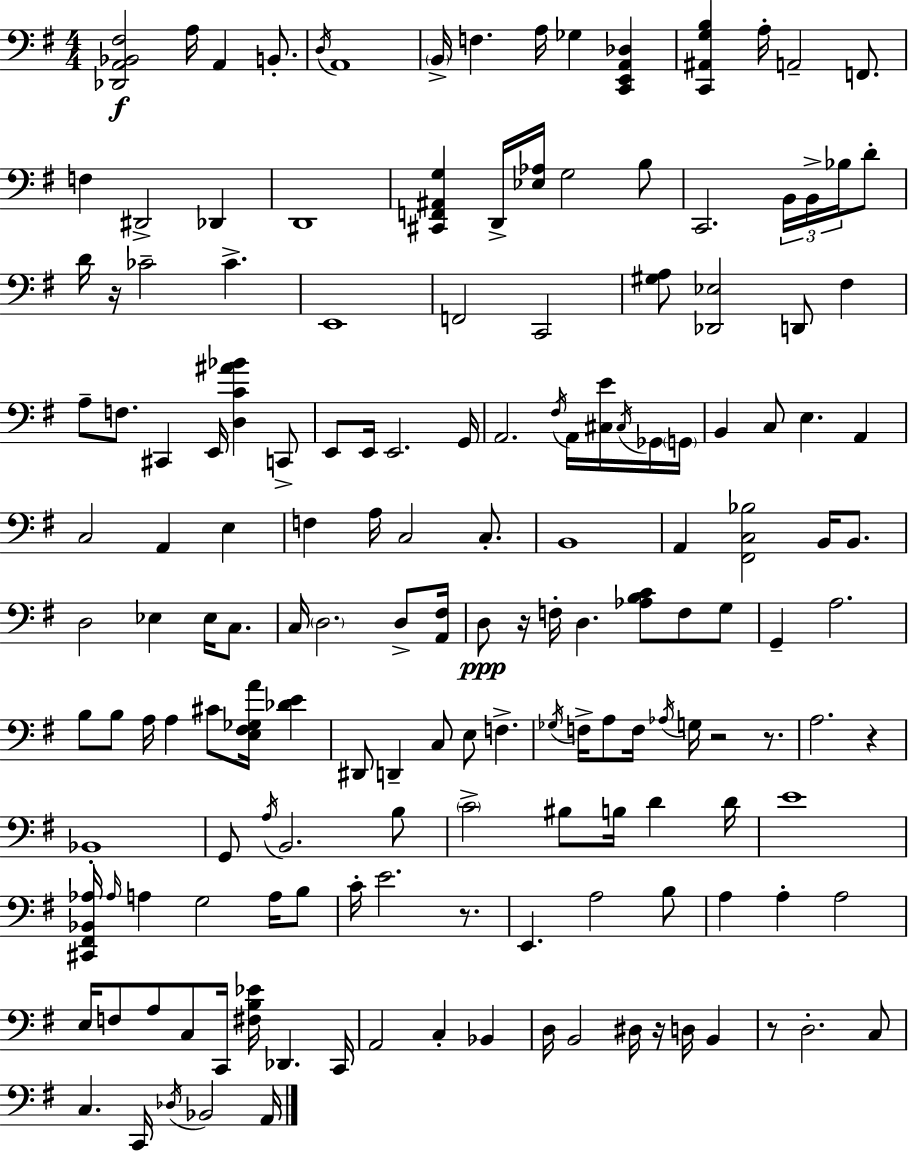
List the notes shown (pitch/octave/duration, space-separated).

[Db2,A2,Bb2,F#3]/h A3/s A2/q B2/e. {D3/s} A2/w B2/s F3/q. A3/s Gb3/q [C2,E2,A2,Db3]/q [C2,A#2,G3,B3]/q A3/s A2/h F2/e. F3/q D#2/h Db2/q D2/w [C#2,F2,A#2,G3]/q D2/s [Eb3,Ab3]/s G3/h B3/e C2/h. 3(B2/s B2/s Bb3/s) D4/e D4/s R/s Cb4/h Cb4/q. E2/w F2/h C2/h [G#3,A3]/e [Db2,Eb3]/h D2/e F#3/q A3/e F3/e. C#2/q E2/s [D3,C4,A#4,Bb4]/q C2/e E2/e E2/s E2/h. G2/s A2/h. {F#3/s} A2/s [C#3,E4]/s {C#3/s} Gb2/s G2/s B2/q C3/e E3/q. A2/q C3/h A2/q E3/q F3/q A3/s C3/h C3/e. B2/w A2/q [F#2,C3,Bb3]/h B2/s B2/e. D3/h Eb3/q Eb3/s C3/e. C3/s D3/h. D3/e [A2,F#3]/s D3/e R/s F3/s D3/q. [Ab3,B3,C4]/e F3/e G3/e G2/q A3/h. B3/e B3/e A3/s A3/q C#4/e [E3,F#3,Gb3,A4]/s [Db4,E4]/q D#2/e D2/q C3/e E3/e F3/q. {Gb3/s} F3/s A3/e F3/s {Ab3/s} G3/s R/h R/e. A3/h. R/q Bb2/w G2/e {A3/s} B2/h. B3/e C4/h B#3/e B3/s D4/q D4/s E4/w [C#2,F#2,Bb2,Ab3]/s {Ab3/s} A3/q G3/h A3/s B3/e C4/s E4/h. R/e. E2/q. A3/h B3/e A3/q A3/q A3/h E3/s F3/e A3/e C3/e C2/s [F#3,B3,Eb4]/s Db2/q. C2/s A2/h C3/q Bb2/q D3/s B2/h D#3/s R/s D3/s B2/q R/e D3/h. C3/e C3/q. C2/s {Db3/s} Bb2/h A2/s